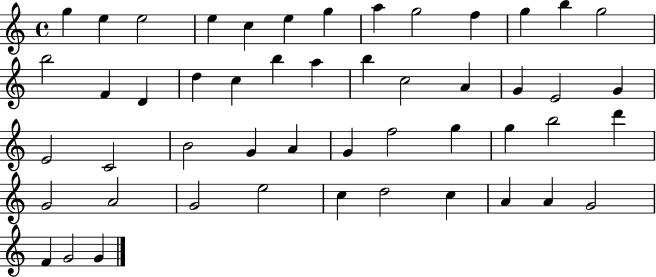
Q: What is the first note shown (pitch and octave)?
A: G5